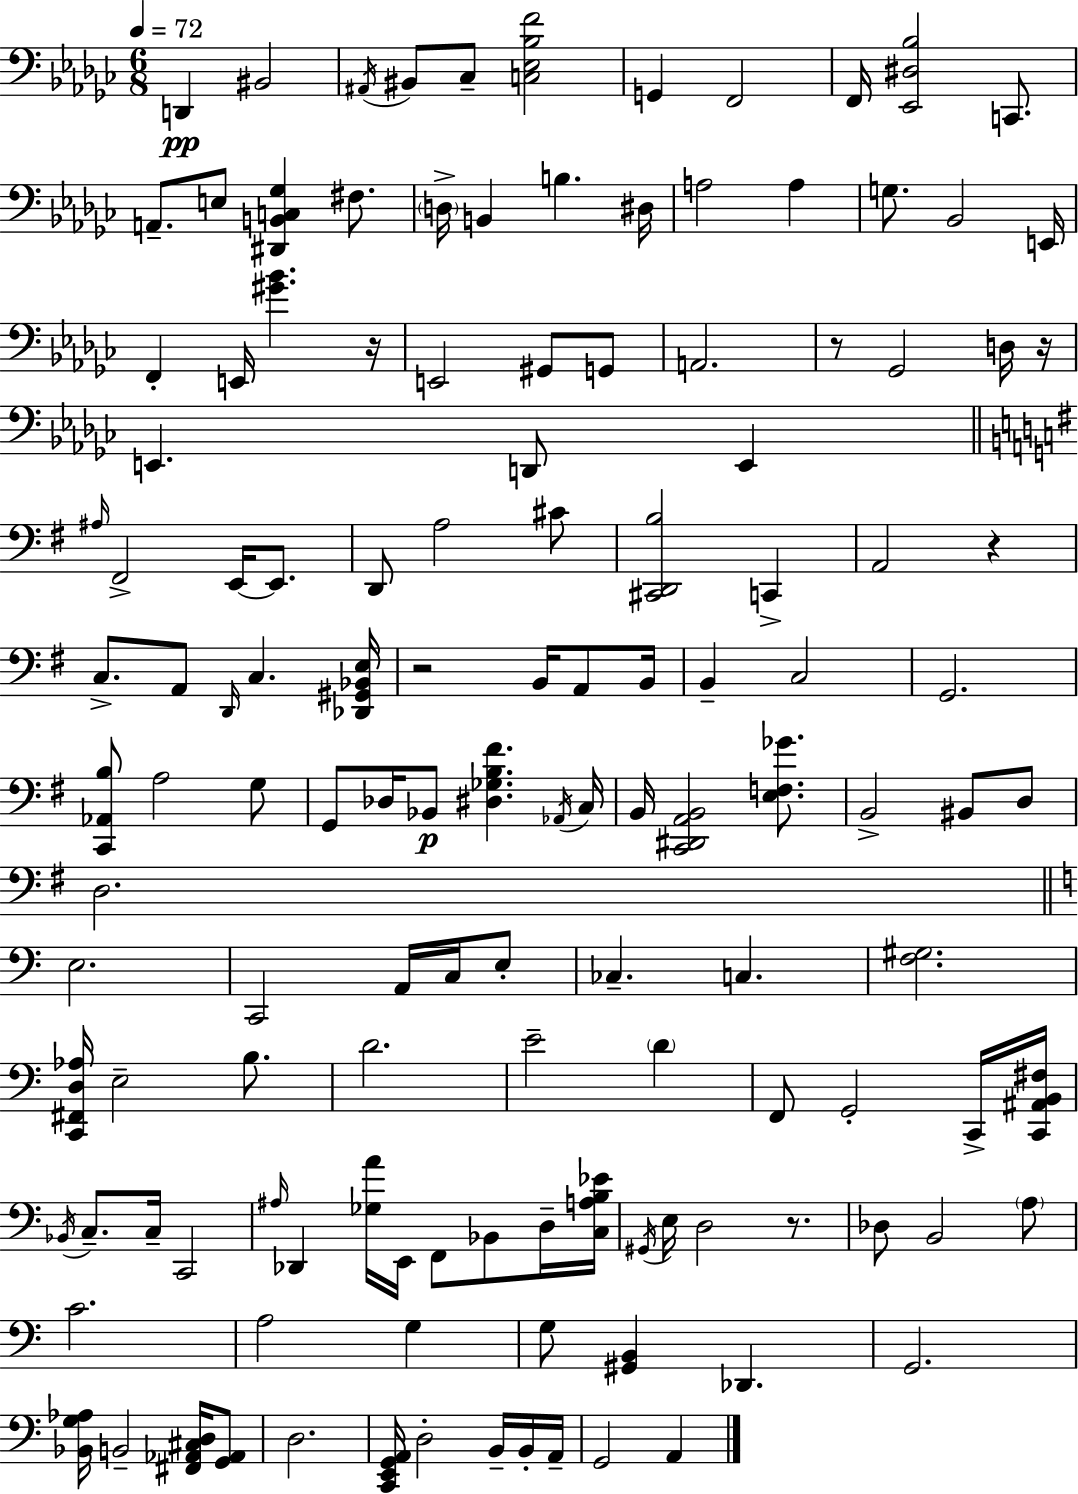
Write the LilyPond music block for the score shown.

{
  \clef bass
  \numericTimeSignature
  \time 6/8
  \key ees \minor
  \tempo 4 = 72
  d,4\pp bis,2 | \acciaccatura { ais,16 } bis,8 ces8-- <c ees bes f'>2 | g,4 f,2 | f,16 <ees, dis bes>2 c,8. | \break a,8.-- e8 <dis, b, c ges>4 fis8. | \parenthesize d16-> b,4 b4. dis16 | a2 a4 | g8. bes,2 e,16 | \break f,4-. e,16 <gis' bes'>4. r16 | e,2 gis,8 g,8 | a,2. | r8 ges,2 d16 r16 | \break e,4. d,8 e,4 | \bar "||" \break \key g \major \grace { ais16 } fis,2-> e,16~ e,8. | d,8 a2 cis'8 | <cis, d, b>2 c,4-> | a,2 r4 | \break c8.-> a,8 \grace { d,16 } c4. <des, gis, bes, e>16 | r2 b,16 a,8 b,16 | b,4-- c2 | g,2. | \break <c, aes, b>8 a2 g8 | g,8 des16 bes,8\p <dis ges b fis'>4. \acciaccatura { aes,16 } c16 | b,16 <c, dis, a, b,>2 <e f ges'>8. | b,2-> bis,8 d8 | \break d2. | \bar "||" \break \key c \major e2. | c,2 a,16 c16 e8-. | ces4.-- c4. | <f gis>2. | \break <c, fis, d aes>16 e2-- b8. | d'2. | e'2-- \parenthesize d'4 | f,8 g,2-. c,16-> <c, ais, b, fis>16 | \break \acciaccatura { bes,16 } c8.-- c16-- c,2 | \grace { ais16 } des,4 <ges a'>16 e,16 f,8 bes,8 d16-- <c a b ees'>16 | \acciaccatura { gis,16 } e16 d2 r8. | des8 b,2 \parenthesize a8 | \break c'2. | a2 g4 | g8 <gis, b,>4 des,4. | g,2. | \break <bes, g aes>16 b,2-- <fis, aes, cis d>16 <g, aes,>8 | d2. | <c, e, g, a,>16 d2-. b,16-- b,16-. a,16-- | g,2 a,4 | \break \bar "|."
}